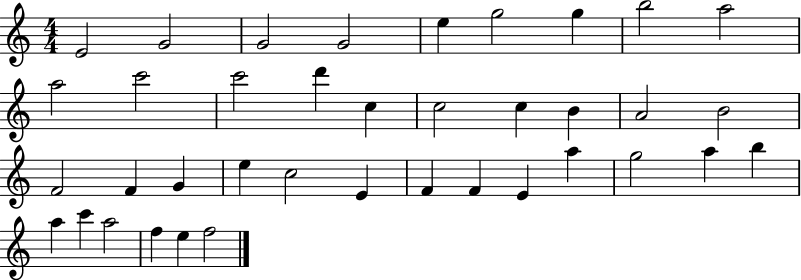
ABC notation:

X:1
T:
M:4/4
L:1/8
K:C
E4 G4 | G4 G4 | e2 g4 g2 | b4 a4 |
a4 c'4 | c'4 d'2 c2 | c4 c2 B2 | A4 B4 |
F4 F2 G2 | e2 c4 E2 | F2 F2 E2 a2 | g4 a2 b2 |
a2 c'2 a4 | f2 e2 f4 |]